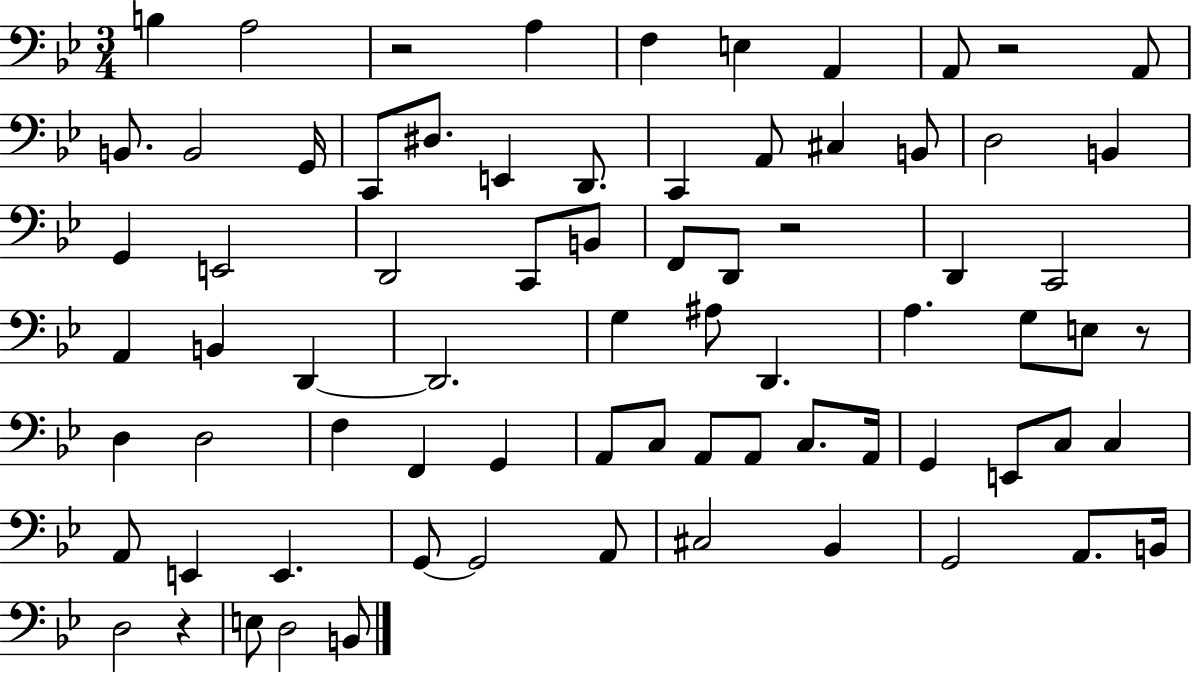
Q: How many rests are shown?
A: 5